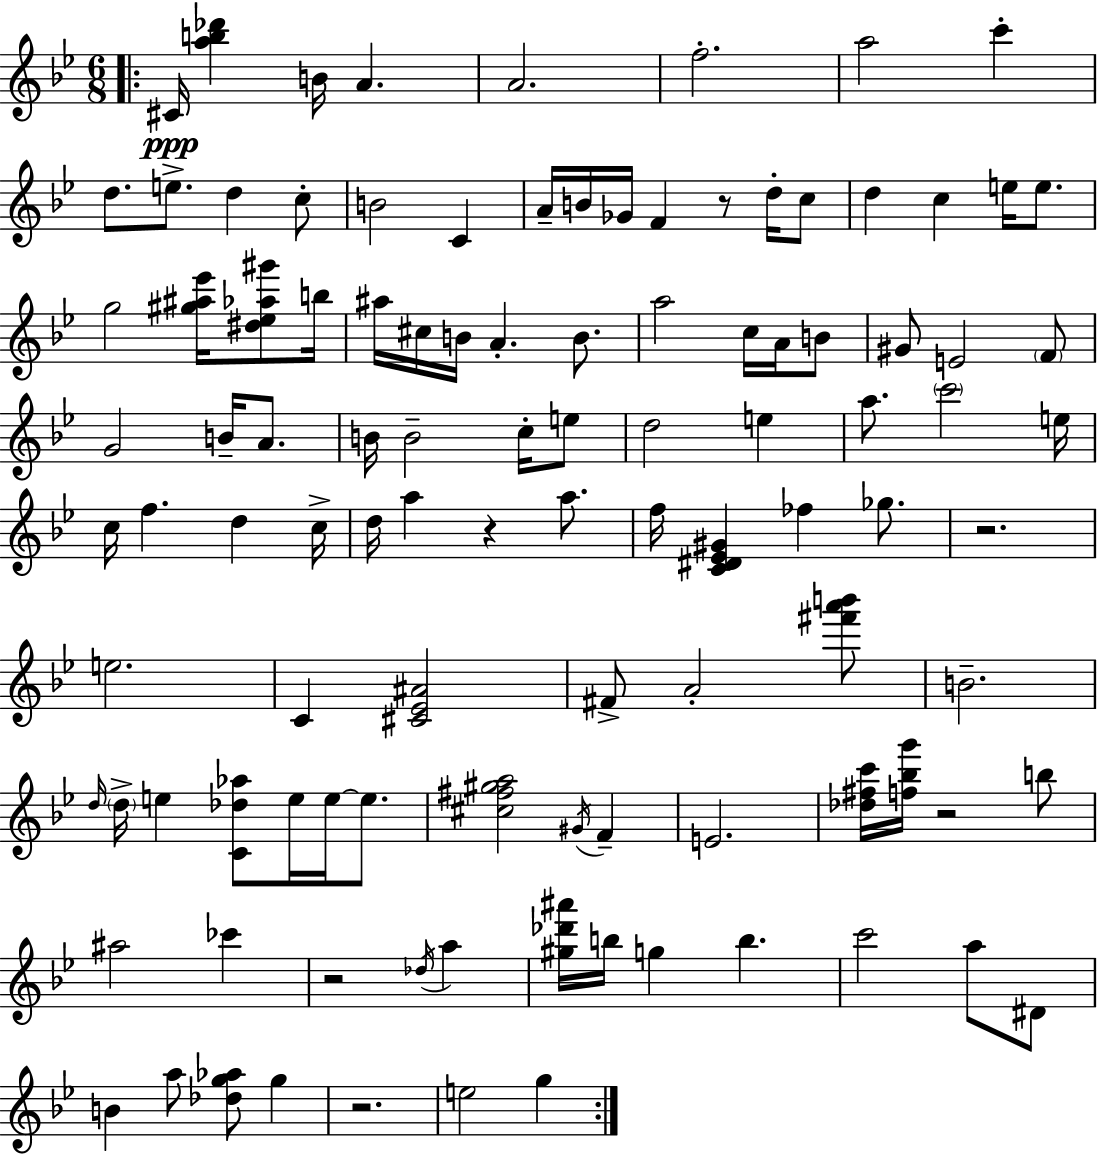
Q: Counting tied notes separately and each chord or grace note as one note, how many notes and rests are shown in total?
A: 107